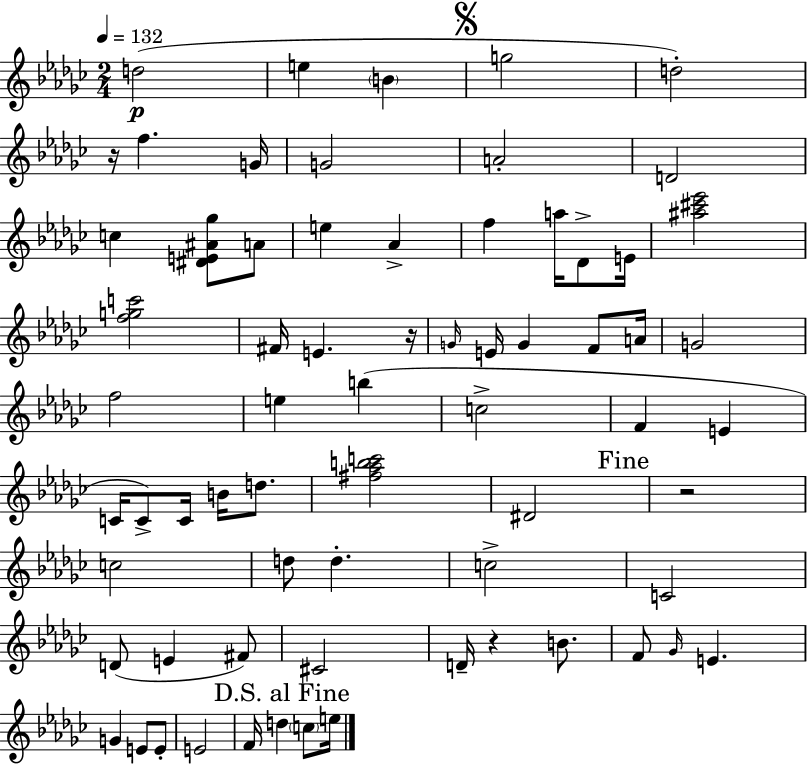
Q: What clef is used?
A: treble